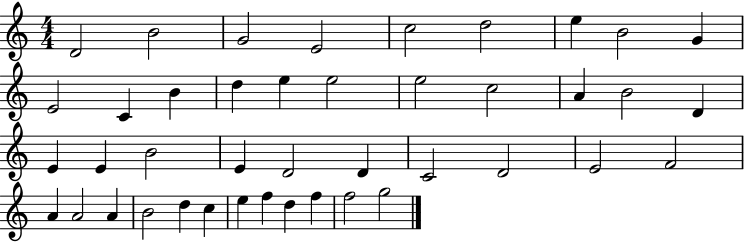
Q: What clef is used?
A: treble